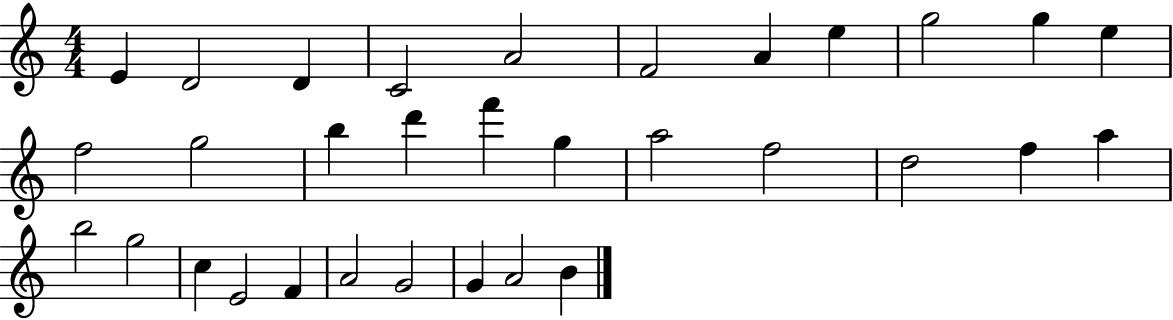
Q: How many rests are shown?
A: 0